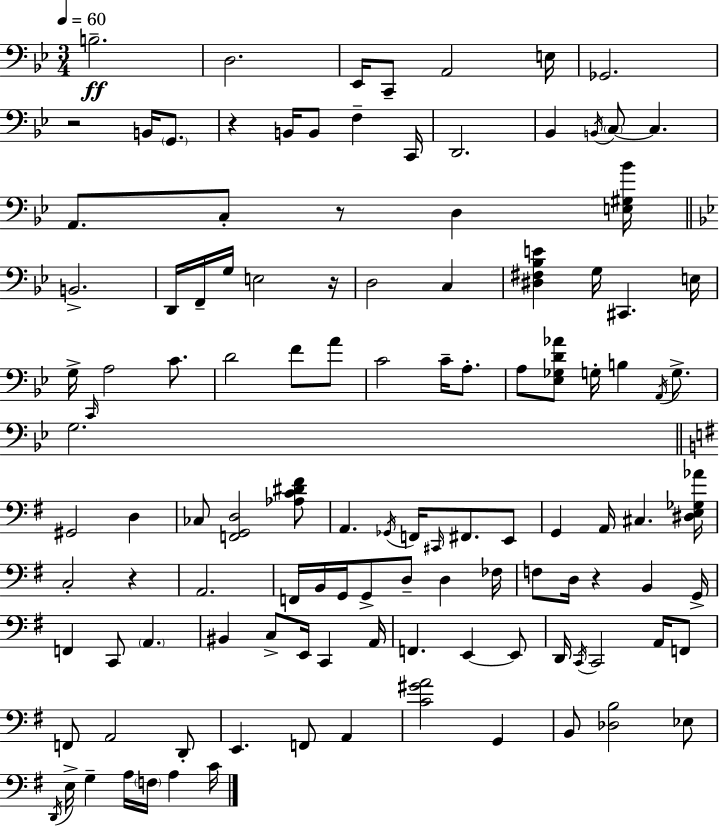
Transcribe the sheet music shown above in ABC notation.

X:1
T:
M:3/4
L:1/8
Q:1/4=60
K:Gm clef=bass
!ff!!tenuto!=B,6 | D,6 | E,,/2 !tenuto!C,, A,,4 =E,/2 | _G,,6 |
z4 =B,,/2 G,,3/2 | z2 =B,,/2 =B,, !tenuto!F,2 C,,/2 | D,,6 | B,,2 {/=B,,/2} C,- C,3 |
A,,3/2 .C, z D,2 [=E,^G,B]/2 ||
K:Bb clef=bass
!accent!=B,,6 | D,,/2 !tenuto!F,,/2 G,/2 =E,4 z/2 | D,4 C,2 | [^D,^F,B,=E]2 G,/2 ^C,,3 =E,/2 |
!accent!G,/2 {C,,/2} A,4 C3/2 | D4 F A | C4 !tenuto!C/2 .A,3/2 | A, [E,_G,D_A] .=G,/2 =B,2 {/=A,,/2} !accent!=G,3/2 |
G,6 ||
K:Em clef=bass
^G,,4 D,2 | _C, [=F,,G,,D,]4 [_A,=C^D^F] | A,,3 {/_G,,/2} =F,,/2 {^C,,/2} ^F,,3/2 E,, | G,,2 A,,/2 ^C,3 [^D,E,_G,_A]/2 |
.C,4 z2 | A,,6 | =F,,/2 B,,/2 G,,/2 !accent!G,, !tenuto!D, D,2 _F,/2 | =F, D,/2 z2 B,,2 !accent!G,,/2 |
=F,,2 C,, A,,3 | ^B,,2 !accent!C, E,,/2 C,,2 A,,/2 | =F,,3 E,,2- E,, | D,,/2 {/C,,/2} C,,4 A,,/2 =F,, |
=F,, A,,4 .D,, | E,,3 =F,, A,,2 | [C^GA]4 =G,,2 | B,, [_D,B,]4 _E, |
{/D,,/2} !accent!E,/2 !tenuto!G,2 A,/2 =F,/2 A,2 C/2 |]